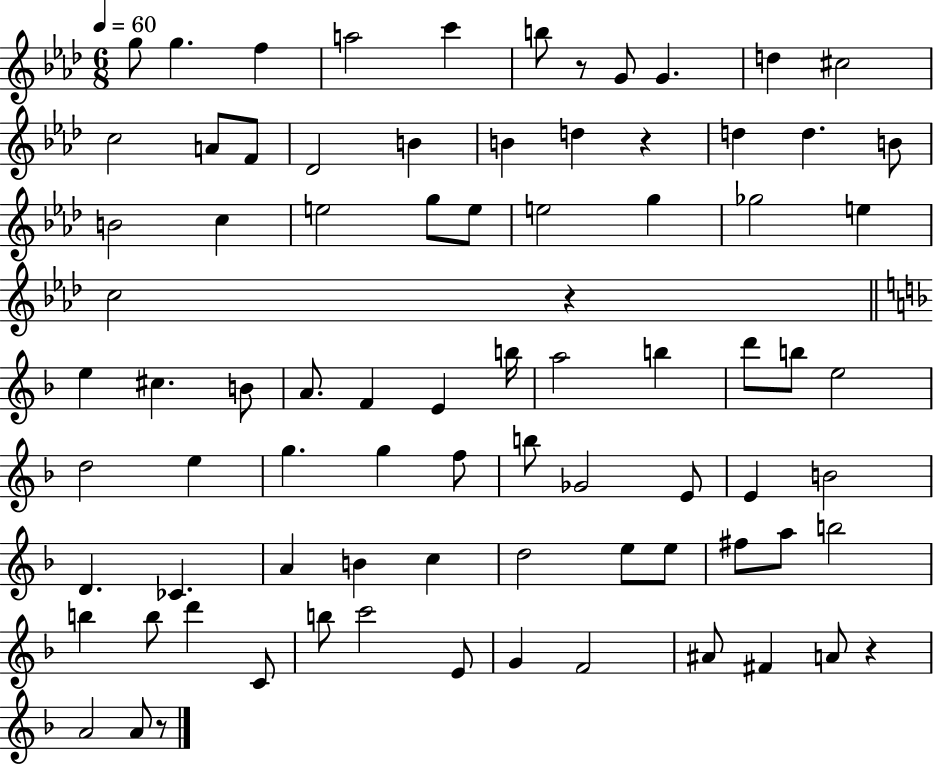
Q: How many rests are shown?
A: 5